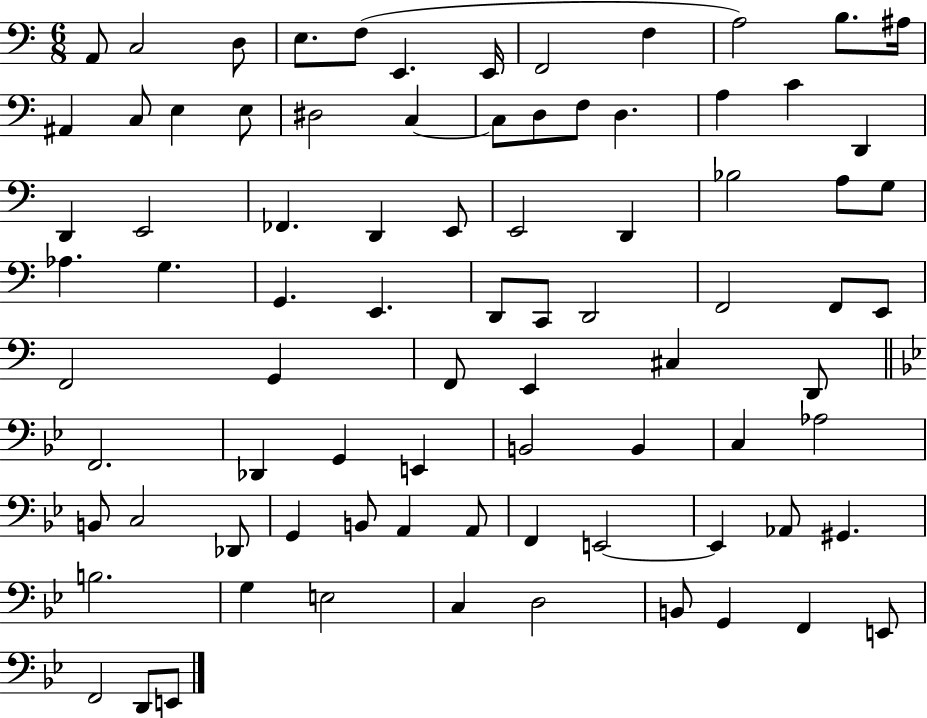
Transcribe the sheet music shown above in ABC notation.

X:1
T:
M:6/8
L:1/8
K:C clef=bass
A,, C,4 D, | E,3/2 (F, E,,3 E,,/2 | F,,4 F,2 | A,4) B,3/2 ^A,/2 |
^A,,2 C, E,2 E, | ^D,4 C,2- | C, D, F, D,3 | A,2 C2 D,,2 |
D,,2 E,,4 | _F,,3 D,,2 E,, | E,,4 D,,2 | _B,4 A, G, |
_A,3 G,3 | G,,3 E,,3 | D,, C,, D,,4 | F,,4 F,, E,, |
F,,4 G,,2 | F,, E,,2 ^C,2 D,, ||
K:Bb clef=bass
F,,6 | _D,,2 G,,2 =E,,2 | =B,,4 =B,,2 | C,2 _A,4 |
=B,, C,4 _D,, | G,,2 =B,, A,,2 A,, | F,,2 =E,,4- | =E,,2 _A,, ^G,,3 |
=B,6 | G,2 =E,4 | C,2 D,4 | =B,, G,,2 F,,2 =E,, |
F,,4 D,, =E,, |]